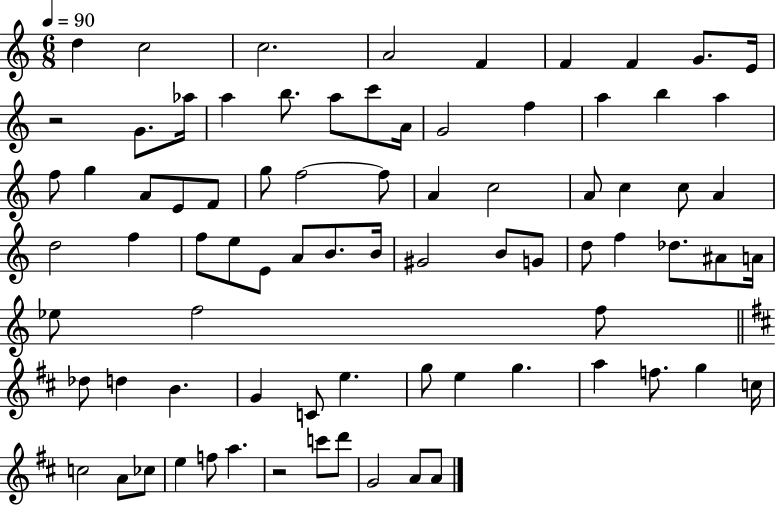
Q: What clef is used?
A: treble